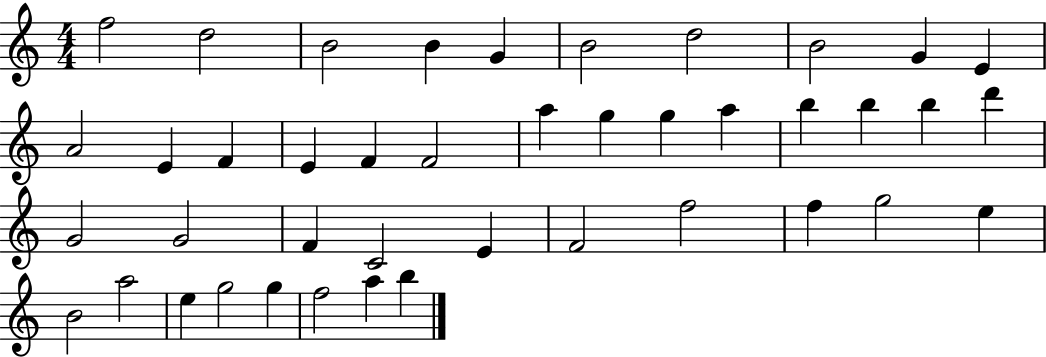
F5/h D5/h B4/h B4/q G4/q B4/h D5/h B4/h G4/q E4/q A4/h E4/q F4/q E4/q F4/q F4/h A5/q G5/q G5/q A5/q B5/q B5/q B5/q D6/q G4/h G4/h F4/q C4/h E4/q F4/h F5/h F5/q G5/h E5/q B4/h A5/h E5/q G5/h G5/q F5/h A5/q B5/q